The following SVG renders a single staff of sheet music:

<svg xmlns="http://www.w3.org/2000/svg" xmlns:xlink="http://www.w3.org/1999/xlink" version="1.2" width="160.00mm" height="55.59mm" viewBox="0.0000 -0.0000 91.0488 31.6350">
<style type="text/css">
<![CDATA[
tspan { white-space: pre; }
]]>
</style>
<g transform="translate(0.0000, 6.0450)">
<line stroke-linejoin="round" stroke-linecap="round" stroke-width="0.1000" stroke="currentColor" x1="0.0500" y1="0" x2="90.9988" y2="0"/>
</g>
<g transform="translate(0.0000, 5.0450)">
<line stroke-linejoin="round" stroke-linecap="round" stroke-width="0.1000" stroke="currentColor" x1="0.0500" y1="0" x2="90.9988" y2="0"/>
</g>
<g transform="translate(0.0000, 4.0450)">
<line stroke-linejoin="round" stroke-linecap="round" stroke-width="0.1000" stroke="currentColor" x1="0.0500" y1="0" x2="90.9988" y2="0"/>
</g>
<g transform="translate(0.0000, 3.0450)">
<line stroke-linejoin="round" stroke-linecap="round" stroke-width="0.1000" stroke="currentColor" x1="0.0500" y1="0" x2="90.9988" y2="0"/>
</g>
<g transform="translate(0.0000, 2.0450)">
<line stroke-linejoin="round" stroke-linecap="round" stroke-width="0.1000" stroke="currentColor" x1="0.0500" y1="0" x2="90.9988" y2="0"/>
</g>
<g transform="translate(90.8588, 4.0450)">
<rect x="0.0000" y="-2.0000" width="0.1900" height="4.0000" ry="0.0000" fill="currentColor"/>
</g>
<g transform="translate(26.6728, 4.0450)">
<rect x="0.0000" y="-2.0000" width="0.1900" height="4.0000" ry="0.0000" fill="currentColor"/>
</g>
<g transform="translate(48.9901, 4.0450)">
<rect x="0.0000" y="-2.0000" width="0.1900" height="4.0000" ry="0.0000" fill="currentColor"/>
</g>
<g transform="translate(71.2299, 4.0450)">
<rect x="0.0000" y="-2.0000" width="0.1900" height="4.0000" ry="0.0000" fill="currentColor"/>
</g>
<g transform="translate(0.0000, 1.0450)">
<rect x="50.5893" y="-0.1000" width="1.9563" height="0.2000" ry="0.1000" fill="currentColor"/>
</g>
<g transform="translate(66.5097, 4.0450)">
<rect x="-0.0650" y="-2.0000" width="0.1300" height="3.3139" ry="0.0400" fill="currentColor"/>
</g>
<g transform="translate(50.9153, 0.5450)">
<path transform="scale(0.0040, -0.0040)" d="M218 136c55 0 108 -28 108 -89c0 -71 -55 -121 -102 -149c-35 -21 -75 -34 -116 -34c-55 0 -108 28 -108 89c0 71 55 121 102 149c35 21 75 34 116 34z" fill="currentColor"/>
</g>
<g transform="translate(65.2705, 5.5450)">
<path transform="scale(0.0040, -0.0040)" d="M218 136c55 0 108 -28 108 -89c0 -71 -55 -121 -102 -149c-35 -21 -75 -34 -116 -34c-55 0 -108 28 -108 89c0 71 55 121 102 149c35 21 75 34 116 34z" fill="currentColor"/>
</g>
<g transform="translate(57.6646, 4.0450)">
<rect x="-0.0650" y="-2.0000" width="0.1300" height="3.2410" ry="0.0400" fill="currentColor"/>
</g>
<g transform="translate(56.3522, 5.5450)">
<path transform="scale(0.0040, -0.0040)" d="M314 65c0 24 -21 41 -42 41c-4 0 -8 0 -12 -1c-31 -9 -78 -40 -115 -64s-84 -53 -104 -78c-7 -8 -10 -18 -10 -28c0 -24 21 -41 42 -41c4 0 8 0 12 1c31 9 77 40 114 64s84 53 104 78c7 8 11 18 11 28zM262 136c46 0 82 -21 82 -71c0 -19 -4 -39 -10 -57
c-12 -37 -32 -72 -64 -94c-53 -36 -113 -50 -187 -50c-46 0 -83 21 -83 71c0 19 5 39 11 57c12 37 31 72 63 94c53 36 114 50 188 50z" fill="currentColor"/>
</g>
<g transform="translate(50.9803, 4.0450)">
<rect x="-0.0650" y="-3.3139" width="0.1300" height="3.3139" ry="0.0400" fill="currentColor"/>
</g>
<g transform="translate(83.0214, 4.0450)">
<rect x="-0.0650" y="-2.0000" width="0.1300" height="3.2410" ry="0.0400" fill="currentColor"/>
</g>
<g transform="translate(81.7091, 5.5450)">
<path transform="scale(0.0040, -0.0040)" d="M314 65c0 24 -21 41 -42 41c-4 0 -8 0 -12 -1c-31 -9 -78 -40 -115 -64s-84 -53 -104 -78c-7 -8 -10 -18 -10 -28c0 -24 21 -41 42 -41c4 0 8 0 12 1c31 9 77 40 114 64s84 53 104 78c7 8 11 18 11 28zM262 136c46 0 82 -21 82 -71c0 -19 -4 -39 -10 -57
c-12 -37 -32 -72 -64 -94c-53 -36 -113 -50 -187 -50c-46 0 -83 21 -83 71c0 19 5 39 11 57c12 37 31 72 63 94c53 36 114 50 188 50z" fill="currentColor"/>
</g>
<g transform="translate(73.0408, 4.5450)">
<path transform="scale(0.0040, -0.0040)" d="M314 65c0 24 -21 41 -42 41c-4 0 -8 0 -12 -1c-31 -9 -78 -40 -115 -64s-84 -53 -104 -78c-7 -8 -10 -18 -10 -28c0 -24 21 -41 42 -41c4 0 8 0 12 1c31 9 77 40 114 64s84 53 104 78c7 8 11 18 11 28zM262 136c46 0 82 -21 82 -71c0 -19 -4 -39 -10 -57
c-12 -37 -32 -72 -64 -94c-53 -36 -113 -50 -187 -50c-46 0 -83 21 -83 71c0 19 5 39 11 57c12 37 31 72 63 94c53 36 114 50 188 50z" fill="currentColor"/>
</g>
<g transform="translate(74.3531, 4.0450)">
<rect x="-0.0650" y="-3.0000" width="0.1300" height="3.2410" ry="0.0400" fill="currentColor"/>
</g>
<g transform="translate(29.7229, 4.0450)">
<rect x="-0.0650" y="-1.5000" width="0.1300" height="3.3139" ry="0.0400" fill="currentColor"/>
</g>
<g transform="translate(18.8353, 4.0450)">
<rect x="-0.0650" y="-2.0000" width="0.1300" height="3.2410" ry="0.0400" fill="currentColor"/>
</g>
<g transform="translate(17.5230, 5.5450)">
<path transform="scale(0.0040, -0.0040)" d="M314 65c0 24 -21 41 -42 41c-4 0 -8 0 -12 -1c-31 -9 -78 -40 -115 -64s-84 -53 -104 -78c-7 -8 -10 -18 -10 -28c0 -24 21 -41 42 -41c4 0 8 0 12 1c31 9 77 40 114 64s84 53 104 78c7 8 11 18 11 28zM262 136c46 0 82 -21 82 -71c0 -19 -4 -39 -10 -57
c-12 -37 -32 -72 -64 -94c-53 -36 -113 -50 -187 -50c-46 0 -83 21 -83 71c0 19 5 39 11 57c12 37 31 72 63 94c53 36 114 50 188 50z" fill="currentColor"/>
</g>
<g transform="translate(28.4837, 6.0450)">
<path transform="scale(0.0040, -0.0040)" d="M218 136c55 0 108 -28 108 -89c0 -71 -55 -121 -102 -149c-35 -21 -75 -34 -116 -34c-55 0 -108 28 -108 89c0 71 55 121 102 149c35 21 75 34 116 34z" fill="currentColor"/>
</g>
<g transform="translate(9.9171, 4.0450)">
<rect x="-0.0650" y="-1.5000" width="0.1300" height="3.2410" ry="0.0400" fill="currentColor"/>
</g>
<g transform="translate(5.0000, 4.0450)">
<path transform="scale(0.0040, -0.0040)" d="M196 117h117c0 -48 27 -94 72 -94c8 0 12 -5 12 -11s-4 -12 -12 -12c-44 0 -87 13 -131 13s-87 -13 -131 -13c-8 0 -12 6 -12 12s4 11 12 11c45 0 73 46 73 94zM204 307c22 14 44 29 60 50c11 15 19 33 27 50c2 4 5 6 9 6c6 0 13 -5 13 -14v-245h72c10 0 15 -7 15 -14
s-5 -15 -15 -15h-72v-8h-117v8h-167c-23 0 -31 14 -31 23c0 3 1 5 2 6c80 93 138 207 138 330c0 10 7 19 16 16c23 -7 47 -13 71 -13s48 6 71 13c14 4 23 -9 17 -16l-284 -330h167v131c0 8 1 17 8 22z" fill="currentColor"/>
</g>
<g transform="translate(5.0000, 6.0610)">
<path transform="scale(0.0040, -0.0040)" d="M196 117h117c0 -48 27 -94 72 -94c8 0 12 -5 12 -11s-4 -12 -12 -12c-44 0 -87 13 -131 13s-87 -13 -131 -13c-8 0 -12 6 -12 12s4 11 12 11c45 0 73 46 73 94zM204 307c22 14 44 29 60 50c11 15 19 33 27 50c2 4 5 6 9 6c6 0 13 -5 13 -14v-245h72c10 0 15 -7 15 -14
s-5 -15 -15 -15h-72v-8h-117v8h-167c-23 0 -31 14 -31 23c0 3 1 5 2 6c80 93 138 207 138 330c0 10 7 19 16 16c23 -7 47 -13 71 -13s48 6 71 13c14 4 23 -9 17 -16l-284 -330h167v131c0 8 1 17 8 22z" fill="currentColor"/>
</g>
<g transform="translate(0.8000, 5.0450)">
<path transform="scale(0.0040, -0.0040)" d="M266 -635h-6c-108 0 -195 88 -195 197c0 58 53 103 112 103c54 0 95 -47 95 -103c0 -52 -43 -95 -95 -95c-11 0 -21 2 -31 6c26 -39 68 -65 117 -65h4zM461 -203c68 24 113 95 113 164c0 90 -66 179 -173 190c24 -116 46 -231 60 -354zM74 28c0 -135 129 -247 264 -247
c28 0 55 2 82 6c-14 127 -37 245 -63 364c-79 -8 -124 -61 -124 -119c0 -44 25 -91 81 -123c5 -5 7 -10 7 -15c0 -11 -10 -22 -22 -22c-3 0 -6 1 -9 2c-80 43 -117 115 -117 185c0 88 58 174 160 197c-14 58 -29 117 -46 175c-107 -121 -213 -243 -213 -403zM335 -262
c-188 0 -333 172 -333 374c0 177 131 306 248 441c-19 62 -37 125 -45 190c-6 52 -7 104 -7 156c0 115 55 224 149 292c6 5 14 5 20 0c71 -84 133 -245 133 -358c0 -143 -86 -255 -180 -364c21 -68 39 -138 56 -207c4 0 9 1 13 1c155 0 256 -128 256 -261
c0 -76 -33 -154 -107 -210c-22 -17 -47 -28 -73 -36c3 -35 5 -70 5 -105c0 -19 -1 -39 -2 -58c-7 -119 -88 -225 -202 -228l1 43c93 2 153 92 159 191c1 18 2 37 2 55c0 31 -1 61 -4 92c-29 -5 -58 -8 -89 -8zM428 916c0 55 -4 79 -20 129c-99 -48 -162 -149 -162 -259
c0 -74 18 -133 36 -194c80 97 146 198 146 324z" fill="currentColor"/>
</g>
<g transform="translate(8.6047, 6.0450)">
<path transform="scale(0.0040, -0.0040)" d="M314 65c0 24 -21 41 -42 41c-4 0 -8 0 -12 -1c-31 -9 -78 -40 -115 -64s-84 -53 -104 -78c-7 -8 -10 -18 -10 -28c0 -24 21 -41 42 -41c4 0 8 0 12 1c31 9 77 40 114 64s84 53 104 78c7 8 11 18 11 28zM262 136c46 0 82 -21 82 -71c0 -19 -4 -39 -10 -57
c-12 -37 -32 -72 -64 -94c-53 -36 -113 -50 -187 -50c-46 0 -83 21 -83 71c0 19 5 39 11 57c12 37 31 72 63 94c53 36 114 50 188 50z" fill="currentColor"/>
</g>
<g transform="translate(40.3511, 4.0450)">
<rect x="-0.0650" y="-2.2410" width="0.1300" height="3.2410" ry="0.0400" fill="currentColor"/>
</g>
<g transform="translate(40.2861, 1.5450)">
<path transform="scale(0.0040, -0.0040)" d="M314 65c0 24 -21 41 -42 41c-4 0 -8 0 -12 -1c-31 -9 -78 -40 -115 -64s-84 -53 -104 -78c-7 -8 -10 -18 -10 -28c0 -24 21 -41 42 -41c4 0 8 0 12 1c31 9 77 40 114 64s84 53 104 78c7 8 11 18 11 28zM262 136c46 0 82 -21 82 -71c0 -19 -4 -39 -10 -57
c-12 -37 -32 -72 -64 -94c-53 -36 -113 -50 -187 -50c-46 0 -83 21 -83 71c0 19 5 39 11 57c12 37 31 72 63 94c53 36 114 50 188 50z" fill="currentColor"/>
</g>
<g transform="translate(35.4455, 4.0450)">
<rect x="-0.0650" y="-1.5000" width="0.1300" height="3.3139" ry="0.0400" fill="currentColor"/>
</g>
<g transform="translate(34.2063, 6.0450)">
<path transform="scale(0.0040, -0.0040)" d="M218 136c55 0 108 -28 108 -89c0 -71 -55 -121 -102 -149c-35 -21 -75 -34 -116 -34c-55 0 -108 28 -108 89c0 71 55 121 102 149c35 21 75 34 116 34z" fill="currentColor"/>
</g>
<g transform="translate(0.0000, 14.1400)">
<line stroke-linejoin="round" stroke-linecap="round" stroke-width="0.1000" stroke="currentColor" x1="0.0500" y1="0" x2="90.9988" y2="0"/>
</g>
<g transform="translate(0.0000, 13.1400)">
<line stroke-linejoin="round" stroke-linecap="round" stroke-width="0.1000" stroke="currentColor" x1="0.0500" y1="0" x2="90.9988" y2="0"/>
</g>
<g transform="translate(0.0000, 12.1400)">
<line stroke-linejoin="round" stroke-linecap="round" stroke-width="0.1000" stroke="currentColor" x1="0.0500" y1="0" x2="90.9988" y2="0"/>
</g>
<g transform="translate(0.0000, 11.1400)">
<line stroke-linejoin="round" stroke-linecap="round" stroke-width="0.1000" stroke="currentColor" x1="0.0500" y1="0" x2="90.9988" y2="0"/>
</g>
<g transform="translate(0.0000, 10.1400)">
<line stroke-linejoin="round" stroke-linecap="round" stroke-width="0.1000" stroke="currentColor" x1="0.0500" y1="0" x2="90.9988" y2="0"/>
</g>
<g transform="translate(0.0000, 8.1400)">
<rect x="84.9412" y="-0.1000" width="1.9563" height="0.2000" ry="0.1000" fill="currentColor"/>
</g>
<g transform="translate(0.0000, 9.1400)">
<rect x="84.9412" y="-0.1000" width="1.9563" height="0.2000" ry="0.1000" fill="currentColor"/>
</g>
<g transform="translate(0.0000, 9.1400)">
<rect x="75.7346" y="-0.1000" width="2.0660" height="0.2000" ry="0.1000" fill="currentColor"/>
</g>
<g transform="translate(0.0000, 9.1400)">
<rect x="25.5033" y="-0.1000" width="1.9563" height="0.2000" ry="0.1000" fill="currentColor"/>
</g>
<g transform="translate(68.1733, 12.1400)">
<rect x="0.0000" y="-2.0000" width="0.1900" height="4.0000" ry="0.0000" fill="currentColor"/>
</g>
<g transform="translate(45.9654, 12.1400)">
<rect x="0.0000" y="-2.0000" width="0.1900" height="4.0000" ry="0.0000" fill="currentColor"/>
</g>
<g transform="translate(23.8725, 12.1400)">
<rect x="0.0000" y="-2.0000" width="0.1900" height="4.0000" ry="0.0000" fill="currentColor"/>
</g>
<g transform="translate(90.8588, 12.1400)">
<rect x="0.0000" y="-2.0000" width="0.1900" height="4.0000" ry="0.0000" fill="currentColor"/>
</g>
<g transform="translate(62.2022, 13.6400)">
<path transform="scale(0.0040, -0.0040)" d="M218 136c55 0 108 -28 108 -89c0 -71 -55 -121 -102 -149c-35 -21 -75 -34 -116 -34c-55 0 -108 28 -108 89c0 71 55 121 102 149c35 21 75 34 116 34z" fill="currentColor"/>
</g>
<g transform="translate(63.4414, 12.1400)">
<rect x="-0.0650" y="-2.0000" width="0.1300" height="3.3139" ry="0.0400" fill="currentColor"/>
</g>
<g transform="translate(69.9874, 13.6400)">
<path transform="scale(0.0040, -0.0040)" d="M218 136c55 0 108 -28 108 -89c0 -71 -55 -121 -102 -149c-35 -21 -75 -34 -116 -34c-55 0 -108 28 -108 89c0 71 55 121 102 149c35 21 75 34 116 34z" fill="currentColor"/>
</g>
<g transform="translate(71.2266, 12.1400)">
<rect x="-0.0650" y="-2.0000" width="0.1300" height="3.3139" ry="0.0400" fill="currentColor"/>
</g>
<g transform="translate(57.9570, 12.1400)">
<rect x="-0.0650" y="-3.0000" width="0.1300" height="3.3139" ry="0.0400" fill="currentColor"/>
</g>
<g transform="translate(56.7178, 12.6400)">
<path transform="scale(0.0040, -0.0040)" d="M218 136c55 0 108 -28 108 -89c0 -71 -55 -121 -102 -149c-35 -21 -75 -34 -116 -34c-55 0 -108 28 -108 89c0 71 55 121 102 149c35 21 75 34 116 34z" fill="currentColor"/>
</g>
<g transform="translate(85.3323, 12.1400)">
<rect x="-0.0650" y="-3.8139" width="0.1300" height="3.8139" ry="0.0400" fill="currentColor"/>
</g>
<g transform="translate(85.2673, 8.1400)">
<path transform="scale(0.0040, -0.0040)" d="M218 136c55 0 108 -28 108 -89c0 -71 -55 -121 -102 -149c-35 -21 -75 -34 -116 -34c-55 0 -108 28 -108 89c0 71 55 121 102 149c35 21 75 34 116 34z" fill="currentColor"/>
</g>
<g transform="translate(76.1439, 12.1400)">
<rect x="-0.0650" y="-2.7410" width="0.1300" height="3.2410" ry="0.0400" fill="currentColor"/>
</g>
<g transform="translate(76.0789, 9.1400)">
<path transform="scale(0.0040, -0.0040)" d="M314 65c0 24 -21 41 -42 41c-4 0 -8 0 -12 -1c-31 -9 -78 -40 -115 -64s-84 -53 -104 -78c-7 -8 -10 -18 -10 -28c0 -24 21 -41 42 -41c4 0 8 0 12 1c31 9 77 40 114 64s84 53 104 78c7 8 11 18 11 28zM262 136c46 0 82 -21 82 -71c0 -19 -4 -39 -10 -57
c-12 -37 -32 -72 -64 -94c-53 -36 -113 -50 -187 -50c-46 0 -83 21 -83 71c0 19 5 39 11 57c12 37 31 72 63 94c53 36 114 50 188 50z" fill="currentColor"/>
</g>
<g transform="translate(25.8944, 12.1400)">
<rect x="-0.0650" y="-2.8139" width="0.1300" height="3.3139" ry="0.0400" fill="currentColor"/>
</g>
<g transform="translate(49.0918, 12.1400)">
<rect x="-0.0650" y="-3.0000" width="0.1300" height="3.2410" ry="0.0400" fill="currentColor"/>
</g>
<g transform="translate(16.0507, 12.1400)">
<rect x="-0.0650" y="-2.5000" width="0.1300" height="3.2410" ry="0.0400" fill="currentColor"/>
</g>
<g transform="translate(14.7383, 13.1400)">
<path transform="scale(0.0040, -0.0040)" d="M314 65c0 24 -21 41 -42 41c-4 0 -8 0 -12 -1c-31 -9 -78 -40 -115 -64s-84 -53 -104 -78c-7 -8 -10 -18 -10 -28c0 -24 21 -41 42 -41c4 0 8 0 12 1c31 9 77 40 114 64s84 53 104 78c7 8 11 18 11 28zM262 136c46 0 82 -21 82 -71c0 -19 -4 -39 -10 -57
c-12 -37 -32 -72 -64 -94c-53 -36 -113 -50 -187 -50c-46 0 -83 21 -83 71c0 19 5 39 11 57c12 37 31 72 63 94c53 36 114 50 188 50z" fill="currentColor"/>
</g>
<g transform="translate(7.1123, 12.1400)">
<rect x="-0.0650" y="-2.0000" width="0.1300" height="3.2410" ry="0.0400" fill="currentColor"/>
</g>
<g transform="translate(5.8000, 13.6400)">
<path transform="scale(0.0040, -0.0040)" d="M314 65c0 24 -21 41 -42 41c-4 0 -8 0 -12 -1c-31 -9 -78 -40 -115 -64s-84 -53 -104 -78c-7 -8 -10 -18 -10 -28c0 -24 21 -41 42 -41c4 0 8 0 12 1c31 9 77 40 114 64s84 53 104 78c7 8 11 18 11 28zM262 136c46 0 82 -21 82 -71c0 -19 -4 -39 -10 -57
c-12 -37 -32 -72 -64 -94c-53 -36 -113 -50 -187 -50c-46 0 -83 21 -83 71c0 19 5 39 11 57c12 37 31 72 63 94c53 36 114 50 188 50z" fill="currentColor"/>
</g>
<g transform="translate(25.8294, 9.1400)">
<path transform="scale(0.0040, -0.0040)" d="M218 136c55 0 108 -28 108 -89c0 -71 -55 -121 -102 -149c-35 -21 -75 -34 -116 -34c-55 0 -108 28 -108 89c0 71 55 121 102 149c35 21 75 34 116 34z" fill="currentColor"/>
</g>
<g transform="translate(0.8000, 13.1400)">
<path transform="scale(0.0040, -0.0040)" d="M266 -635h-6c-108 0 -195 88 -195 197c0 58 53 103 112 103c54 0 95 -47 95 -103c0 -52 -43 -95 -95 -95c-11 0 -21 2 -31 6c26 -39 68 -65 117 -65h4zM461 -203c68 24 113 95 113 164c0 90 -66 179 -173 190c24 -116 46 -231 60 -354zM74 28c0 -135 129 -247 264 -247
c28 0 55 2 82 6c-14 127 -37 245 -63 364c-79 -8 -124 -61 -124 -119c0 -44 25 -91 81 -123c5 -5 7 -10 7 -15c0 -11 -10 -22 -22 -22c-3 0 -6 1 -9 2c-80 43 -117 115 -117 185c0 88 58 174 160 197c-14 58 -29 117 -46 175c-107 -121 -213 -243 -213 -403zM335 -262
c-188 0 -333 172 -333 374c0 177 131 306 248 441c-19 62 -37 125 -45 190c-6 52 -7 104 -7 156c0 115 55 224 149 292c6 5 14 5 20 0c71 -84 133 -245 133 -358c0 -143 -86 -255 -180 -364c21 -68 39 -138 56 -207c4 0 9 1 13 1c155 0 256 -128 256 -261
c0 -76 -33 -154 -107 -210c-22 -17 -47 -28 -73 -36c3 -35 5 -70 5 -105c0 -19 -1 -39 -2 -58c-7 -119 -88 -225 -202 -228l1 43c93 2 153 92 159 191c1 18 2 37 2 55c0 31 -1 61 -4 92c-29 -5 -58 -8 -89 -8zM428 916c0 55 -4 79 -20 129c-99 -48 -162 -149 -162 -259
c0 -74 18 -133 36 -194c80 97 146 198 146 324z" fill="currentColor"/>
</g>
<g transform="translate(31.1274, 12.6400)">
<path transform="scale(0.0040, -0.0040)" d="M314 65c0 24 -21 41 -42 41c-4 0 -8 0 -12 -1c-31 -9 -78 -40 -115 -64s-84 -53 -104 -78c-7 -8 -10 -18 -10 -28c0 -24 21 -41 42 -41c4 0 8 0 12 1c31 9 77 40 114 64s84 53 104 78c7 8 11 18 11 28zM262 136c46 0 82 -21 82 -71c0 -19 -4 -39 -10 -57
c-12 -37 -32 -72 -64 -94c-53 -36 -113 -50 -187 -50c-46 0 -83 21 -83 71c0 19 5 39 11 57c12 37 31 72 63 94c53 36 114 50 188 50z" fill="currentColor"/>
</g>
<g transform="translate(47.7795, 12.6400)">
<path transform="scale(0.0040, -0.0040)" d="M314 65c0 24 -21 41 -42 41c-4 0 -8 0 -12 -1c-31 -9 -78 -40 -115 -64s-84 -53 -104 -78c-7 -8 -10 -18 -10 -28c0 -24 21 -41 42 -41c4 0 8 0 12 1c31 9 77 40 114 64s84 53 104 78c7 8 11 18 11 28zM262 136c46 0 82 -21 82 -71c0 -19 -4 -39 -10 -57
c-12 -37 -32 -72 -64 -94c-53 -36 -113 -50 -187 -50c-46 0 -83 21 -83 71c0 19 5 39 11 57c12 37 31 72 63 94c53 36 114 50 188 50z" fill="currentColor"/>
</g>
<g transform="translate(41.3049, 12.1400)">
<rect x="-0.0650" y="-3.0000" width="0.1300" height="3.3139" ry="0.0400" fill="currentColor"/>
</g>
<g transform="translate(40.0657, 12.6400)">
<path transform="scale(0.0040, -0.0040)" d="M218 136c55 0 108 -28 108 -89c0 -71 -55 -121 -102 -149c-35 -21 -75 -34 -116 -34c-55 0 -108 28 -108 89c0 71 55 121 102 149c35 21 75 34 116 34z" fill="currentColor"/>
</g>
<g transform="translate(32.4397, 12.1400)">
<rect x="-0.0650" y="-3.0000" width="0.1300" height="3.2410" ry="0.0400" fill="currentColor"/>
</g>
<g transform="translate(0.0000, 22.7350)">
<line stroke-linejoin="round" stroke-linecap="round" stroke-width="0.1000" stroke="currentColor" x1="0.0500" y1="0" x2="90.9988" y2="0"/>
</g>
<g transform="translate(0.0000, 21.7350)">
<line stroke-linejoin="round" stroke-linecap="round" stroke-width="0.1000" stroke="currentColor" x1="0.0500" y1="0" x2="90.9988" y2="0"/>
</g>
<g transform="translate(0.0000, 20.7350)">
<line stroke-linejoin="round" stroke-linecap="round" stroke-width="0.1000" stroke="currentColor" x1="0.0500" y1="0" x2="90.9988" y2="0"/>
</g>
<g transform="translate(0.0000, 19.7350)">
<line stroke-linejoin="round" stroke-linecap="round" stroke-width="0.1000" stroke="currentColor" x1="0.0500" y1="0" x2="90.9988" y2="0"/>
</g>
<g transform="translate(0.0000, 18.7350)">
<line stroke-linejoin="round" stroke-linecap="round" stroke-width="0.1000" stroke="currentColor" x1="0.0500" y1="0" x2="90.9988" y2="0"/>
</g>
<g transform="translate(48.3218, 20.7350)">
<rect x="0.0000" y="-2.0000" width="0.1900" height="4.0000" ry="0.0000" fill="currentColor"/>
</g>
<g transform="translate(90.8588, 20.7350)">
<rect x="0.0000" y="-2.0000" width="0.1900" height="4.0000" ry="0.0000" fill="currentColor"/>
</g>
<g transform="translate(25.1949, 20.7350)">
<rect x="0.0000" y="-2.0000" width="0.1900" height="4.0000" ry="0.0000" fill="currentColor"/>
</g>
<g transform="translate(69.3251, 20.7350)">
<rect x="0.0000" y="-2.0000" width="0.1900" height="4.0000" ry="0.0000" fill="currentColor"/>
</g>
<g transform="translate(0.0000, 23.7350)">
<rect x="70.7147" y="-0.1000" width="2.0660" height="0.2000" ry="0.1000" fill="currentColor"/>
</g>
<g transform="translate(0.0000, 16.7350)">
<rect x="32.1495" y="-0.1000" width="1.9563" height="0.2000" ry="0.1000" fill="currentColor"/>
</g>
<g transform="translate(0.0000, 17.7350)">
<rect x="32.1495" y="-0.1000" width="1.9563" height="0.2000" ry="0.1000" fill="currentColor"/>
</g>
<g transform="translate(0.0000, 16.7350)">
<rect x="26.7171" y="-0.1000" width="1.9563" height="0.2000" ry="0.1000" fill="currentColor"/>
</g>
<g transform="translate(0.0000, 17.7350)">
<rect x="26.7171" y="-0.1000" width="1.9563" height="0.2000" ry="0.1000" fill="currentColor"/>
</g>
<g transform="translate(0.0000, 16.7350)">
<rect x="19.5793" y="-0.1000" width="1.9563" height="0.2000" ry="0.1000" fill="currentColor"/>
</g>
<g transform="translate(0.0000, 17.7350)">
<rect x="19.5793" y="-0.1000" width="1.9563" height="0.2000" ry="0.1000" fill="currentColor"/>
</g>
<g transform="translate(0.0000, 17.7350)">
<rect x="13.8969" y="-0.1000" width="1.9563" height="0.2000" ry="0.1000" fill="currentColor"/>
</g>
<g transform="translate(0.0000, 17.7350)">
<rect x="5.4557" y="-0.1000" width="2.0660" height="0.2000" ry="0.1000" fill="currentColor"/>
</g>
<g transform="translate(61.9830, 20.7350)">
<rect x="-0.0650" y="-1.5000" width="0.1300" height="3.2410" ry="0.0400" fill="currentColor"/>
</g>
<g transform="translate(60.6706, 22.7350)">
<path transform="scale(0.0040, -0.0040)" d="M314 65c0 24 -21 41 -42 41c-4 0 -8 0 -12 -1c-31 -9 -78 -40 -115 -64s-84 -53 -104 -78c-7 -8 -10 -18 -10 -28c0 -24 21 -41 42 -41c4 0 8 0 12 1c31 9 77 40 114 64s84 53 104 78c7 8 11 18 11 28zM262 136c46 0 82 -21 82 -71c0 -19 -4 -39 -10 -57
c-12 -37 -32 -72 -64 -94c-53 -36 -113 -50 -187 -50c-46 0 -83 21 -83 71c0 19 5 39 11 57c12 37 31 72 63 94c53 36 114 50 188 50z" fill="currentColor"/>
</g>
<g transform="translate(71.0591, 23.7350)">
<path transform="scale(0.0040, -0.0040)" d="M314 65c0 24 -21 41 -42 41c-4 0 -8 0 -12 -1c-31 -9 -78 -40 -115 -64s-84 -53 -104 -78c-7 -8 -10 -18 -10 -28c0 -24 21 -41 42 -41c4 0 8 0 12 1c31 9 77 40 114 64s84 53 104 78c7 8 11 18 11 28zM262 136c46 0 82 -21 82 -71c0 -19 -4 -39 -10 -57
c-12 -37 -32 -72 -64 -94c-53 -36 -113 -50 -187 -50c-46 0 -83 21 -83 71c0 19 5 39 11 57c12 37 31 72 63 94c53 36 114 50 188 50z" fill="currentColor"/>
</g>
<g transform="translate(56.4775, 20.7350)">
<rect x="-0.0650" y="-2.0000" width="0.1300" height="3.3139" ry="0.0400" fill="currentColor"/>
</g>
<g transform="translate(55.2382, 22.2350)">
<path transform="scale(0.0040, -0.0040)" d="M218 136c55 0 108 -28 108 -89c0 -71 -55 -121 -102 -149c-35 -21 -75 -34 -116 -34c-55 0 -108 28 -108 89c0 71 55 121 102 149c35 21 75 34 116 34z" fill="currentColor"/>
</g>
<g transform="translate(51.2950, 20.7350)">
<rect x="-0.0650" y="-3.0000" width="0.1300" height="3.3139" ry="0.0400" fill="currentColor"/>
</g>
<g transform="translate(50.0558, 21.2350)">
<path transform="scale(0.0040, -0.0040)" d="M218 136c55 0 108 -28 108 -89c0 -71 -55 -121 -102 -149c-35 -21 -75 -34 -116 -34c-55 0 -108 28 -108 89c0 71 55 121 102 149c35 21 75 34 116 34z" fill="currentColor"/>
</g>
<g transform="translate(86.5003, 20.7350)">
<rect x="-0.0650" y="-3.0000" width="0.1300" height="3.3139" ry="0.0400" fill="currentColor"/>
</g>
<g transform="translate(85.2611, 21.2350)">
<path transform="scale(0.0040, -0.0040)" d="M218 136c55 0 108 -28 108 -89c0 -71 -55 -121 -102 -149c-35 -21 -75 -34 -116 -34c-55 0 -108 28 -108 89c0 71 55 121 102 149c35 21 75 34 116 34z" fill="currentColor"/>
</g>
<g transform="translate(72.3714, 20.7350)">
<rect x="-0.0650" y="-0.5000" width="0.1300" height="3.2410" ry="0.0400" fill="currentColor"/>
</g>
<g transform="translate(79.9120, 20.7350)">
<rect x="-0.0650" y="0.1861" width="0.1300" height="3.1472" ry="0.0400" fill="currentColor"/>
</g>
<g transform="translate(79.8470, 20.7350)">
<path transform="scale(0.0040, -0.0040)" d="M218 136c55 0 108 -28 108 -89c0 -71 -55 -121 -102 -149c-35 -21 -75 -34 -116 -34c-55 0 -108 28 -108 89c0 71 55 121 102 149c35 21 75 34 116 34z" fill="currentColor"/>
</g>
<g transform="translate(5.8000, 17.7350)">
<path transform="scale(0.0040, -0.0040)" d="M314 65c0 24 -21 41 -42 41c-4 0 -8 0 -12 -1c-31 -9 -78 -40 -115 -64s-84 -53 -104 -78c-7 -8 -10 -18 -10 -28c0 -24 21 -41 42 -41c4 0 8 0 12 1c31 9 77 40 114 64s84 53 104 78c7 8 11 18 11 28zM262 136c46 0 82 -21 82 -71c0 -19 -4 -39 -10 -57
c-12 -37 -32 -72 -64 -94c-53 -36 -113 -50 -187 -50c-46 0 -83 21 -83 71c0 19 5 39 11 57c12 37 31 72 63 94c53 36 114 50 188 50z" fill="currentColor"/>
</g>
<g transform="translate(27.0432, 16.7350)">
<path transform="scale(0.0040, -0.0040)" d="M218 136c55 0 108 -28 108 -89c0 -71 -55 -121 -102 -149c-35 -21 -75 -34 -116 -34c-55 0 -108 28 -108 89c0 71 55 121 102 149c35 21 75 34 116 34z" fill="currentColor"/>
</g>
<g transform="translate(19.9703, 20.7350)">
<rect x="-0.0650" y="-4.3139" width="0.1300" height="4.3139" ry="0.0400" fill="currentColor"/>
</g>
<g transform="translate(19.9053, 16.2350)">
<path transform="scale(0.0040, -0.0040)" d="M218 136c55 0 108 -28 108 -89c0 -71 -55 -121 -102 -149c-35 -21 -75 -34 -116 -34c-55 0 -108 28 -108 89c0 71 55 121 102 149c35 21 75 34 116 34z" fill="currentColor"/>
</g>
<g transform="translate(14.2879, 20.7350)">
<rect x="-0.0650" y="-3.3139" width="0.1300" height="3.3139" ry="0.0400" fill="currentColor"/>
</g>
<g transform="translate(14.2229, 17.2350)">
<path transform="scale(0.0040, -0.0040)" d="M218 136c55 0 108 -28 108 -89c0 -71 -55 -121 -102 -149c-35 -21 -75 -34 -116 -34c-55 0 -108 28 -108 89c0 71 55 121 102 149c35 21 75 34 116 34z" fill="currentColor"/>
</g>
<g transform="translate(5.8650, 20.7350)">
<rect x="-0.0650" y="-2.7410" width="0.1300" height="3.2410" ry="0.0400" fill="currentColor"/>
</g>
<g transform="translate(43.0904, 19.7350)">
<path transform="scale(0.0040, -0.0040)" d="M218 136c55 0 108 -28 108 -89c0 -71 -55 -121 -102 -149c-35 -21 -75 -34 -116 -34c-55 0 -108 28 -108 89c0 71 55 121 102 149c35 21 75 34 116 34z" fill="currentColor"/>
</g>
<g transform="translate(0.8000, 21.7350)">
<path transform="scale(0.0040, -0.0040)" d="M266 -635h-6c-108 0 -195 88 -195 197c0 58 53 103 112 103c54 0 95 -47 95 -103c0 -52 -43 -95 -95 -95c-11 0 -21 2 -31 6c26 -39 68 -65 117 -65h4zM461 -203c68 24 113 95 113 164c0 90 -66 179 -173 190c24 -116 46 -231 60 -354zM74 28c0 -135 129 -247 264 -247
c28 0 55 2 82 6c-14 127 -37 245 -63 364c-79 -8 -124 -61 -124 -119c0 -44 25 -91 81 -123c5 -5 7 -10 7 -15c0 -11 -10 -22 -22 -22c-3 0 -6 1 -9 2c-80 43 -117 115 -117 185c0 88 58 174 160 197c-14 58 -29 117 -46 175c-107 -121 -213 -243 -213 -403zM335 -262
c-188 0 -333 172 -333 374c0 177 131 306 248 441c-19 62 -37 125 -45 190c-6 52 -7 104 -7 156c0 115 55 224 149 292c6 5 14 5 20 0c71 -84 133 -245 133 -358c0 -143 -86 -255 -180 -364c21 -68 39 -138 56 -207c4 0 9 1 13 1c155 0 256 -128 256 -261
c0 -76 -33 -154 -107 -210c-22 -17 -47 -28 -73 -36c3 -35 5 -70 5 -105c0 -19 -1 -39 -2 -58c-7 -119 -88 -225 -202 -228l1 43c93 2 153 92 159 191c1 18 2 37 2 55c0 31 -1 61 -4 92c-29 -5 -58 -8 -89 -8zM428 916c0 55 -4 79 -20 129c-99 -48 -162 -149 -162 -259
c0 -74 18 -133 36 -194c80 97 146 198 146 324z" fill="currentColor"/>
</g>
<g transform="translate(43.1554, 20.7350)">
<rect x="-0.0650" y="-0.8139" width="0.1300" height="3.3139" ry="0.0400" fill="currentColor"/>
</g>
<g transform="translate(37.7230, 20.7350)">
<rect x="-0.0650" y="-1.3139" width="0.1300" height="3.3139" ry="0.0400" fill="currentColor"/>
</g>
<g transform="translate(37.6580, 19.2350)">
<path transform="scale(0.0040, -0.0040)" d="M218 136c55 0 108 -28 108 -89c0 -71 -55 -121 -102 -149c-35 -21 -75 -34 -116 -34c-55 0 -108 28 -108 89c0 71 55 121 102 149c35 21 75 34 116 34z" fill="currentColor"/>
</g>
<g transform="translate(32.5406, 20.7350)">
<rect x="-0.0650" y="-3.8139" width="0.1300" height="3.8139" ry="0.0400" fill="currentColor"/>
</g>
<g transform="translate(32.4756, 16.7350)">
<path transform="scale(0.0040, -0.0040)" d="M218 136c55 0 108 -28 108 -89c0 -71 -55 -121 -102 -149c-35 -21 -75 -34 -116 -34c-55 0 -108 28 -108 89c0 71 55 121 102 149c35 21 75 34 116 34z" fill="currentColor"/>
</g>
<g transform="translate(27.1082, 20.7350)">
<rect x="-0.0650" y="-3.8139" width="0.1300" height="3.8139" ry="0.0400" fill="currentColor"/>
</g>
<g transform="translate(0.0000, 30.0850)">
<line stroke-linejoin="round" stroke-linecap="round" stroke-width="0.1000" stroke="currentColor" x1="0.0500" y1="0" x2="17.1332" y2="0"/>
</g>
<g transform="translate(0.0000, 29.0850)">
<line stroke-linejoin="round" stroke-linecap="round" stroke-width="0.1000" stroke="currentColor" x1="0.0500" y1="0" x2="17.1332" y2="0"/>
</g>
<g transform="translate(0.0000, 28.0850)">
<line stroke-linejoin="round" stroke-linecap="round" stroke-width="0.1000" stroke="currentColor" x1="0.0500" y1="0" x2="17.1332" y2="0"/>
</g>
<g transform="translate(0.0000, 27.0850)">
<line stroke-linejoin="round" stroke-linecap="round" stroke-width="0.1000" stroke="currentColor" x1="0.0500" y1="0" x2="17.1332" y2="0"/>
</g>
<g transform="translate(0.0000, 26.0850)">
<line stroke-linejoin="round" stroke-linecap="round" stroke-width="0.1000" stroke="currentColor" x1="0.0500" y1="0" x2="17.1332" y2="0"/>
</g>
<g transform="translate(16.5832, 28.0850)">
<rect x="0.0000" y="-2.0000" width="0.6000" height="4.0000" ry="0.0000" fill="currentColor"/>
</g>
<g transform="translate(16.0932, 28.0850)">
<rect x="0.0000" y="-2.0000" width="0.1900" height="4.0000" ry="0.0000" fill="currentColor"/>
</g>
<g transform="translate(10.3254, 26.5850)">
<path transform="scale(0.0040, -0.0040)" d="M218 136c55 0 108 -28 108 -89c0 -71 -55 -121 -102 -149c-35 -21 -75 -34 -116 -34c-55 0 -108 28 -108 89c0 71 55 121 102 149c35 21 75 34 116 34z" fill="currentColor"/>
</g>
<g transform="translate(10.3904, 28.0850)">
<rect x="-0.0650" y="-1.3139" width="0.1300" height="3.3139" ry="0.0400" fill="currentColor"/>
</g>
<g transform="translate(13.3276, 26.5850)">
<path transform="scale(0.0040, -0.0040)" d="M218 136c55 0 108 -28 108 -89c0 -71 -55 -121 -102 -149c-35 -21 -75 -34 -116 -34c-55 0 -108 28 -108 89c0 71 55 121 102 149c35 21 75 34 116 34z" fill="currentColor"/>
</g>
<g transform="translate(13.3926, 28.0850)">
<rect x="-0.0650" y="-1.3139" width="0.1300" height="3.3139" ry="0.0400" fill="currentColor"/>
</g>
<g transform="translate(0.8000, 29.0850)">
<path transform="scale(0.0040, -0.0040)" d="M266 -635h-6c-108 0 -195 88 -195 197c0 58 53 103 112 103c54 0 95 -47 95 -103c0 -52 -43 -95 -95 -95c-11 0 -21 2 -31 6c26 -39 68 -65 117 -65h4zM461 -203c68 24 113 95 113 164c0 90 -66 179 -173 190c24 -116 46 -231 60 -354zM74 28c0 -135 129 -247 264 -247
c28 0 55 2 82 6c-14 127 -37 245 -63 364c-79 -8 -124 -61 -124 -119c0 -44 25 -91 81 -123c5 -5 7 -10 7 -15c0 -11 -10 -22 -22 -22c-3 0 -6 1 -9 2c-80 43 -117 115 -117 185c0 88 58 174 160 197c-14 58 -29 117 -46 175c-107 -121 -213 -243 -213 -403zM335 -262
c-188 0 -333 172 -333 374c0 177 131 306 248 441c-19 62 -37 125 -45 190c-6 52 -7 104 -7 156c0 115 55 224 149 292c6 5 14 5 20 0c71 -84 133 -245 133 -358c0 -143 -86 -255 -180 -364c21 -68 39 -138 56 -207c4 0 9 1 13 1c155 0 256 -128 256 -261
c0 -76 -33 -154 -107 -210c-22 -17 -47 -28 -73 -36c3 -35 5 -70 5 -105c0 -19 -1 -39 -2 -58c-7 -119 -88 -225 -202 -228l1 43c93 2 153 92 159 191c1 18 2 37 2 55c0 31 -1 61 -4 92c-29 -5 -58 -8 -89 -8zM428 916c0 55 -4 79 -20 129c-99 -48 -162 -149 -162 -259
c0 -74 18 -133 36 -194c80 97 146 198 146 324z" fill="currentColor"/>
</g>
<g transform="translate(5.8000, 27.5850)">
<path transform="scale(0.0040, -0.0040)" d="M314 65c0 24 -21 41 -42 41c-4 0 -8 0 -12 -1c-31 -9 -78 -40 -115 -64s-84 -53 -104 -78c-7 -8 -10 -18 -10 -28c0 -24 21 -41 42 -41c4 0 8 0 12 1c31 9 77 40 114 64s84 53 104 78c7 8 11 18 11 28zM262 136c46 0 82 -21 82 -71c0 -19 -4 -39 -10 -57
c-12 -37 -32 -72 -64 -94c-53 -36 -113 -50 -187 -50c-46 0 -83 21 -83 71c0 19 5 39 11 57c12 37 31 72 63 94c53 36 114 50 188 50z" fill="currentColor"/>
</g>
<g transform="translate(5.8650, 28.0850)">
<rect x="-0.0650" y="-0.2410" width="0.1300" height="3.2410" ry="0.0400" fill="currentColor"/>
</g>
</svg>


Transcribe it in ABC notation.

X:1
T:
M:4/4
L:1/8
K:C
E4 F4 | E2 E2 g4 | b2 F4 F2 | A4 F4 |
F4 G4 | a2 A4 A2 | A4 A2 F2 | F2 a4 c'2 |
a4 b2 d'2 | c'2 c'2 e2 d2 | A2 F2 E4 | C4 B2 A2 |
c4 e2 e2 |]